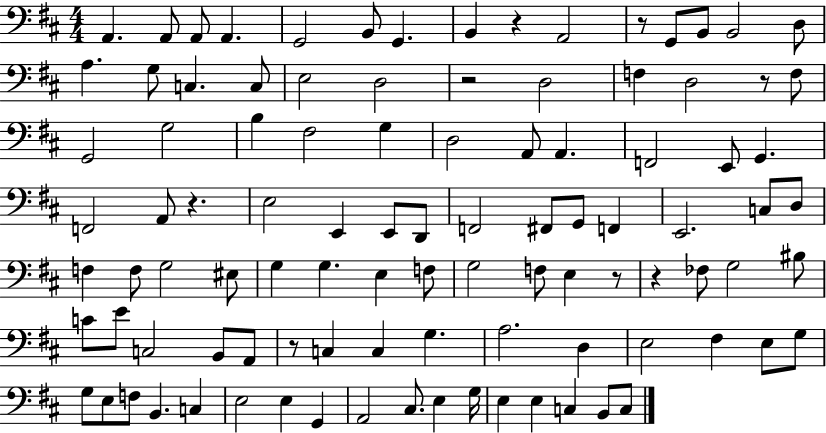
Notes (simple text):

A2/q. A2/e A2/e A2/q. G2/h B2/e G2/q. B2/q R/q A2/h R/e G2/e B2/e B2/h D3/e A3/q. G3/e C3/q. C3/e E3/h D3/h R/h D3/h F3/q D3/h R/e F3/e G2/h G3/h B3/q F#3/h G3/q D3/h A2/e A2/q. F2/h E2/e G2/q. F2/h A2/e R/q. E3/h E2/q E2/e D2/e F2/h F#2/e G2/e F2/q E2/h. C3/e D3/e F3/q F3/e G3/h E#3/e G3/q G3/q. E3/q F3/e G3/h F3/e E3/q R/e R/q Fb3/e G3/h B#3/e C4/e E4/e C3/h B2/e A2/e R/e C3/q C3/q G3/q. A3/h. D3/q E3/h F#3/q E3/e G3/e G3/e E3/e F3/e B2/q. C3/q E3/h E3/q G2/q A2/h C#3/e. E3/q G3/s E3/q E3/q C3/q B2/e C3/e